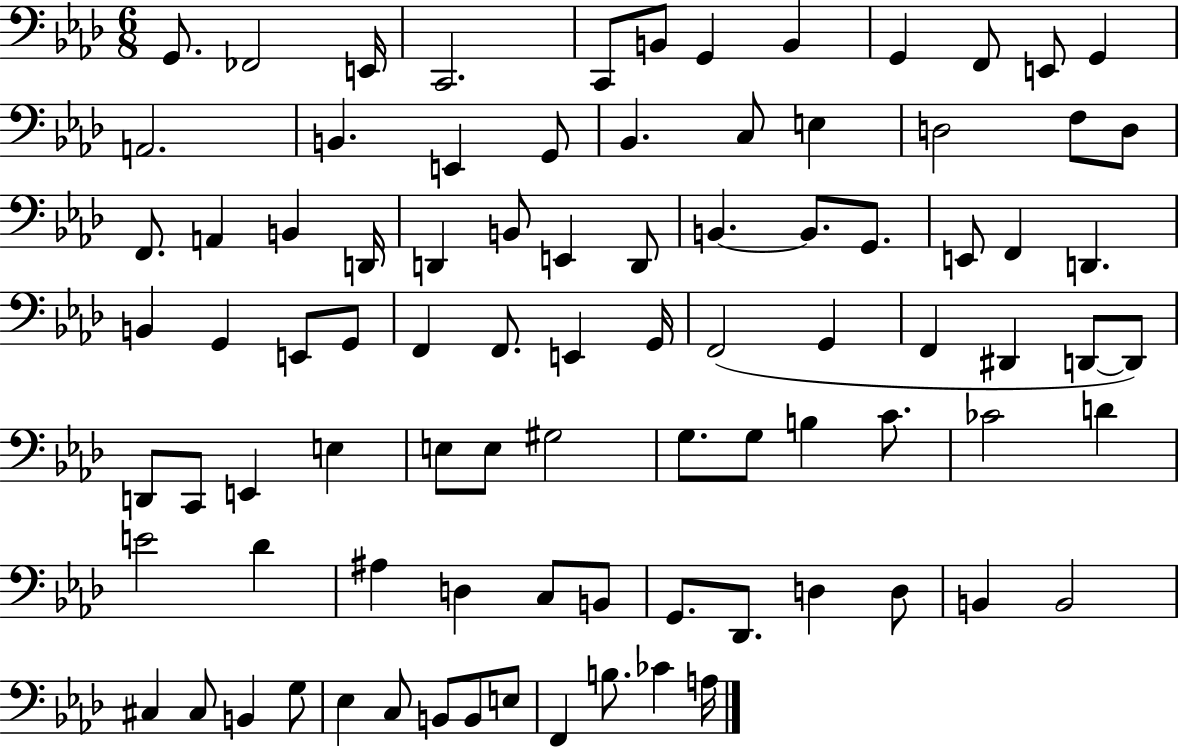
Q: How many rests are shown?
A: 0